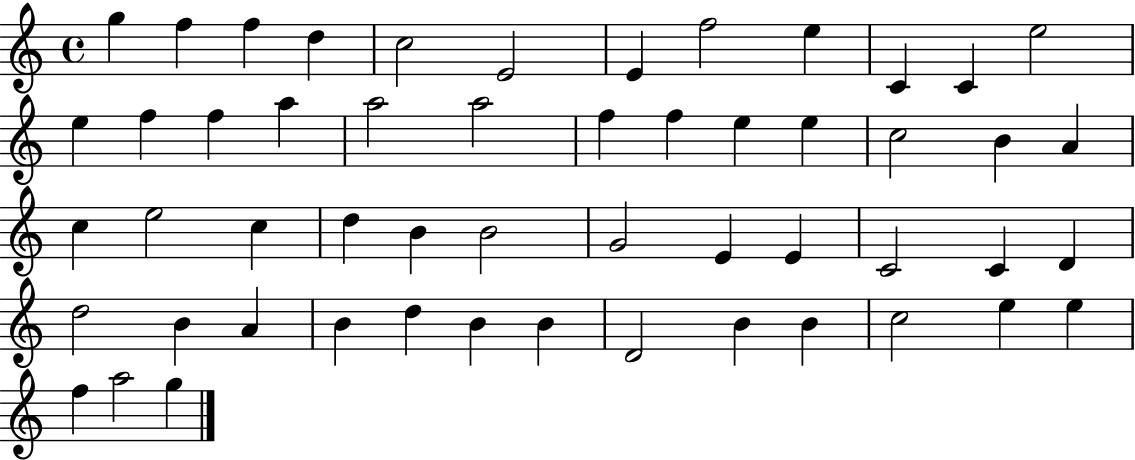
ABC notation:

X:1
T:
M:C
L:1/8
K:C
g2 f2 f2 d2 | c4 E4 | E2 f4 e2 | C2 C2 e4 |
e2 f2 f2 a2 | a4 a4 | f2 f2 e2 e2 | c4 B2 A2 |
c2 e4 c2 | d2 B2 B4 | G4 E2 E2 | C4 C2 D2 |
d4 B2 A2 | B2 d2 B2 B2 | D4 B2 B2 | c4 e2 e2 |
f2 a4 g2 |]